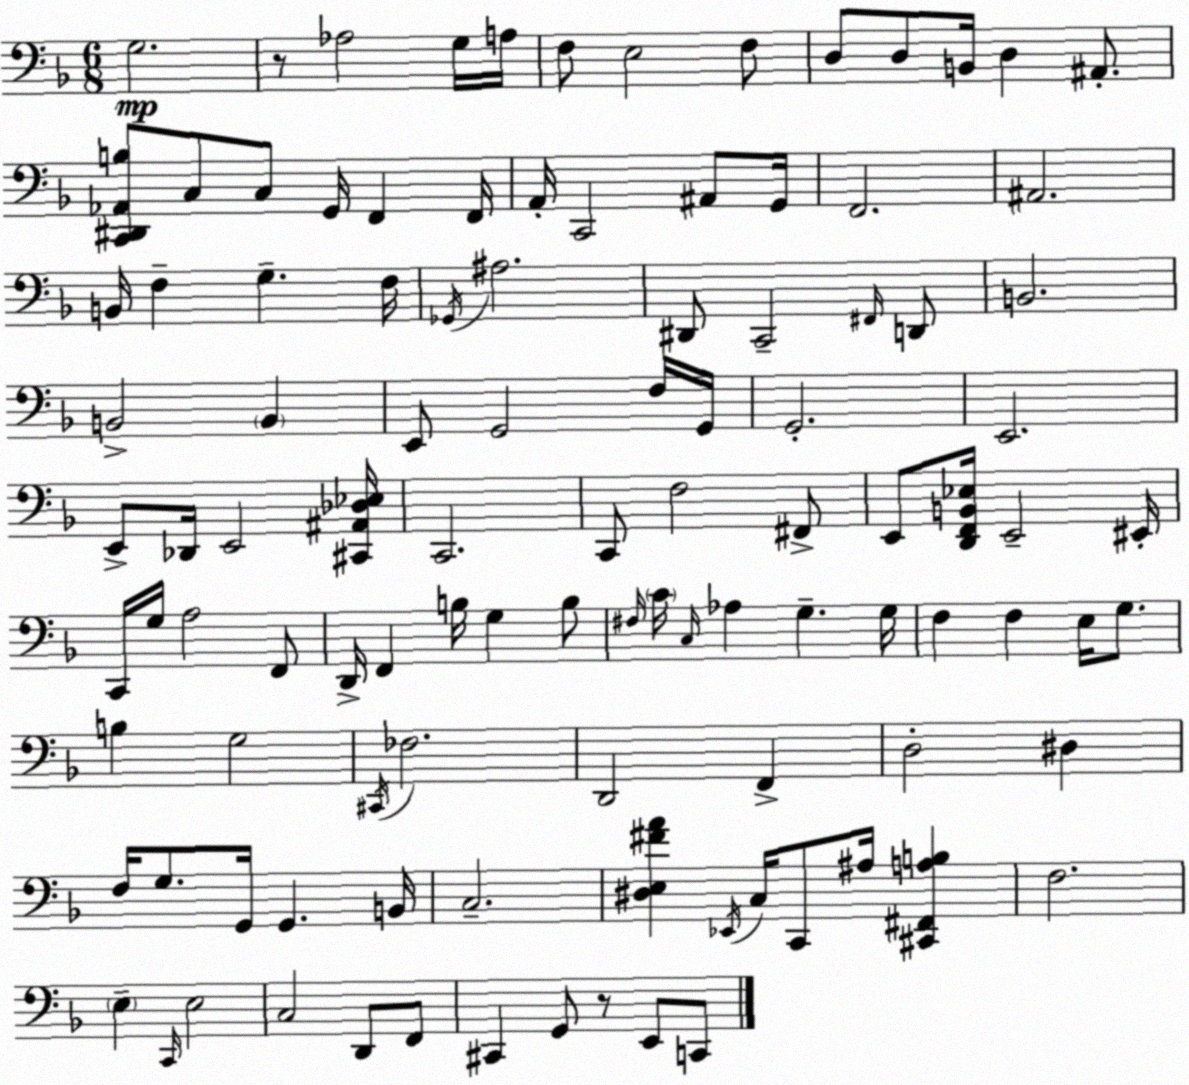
X:1
T:
M:6/8
L:1/8
K:F clef=bass
!mp!G,6 | z _A,4 G,/2 =A,/2 | F, E,4 F, | D, D, =B,,/2 D,2 .^A,,3/2 |
[C,,^D,,_A,,=B,] C, C, G,,/2 F,,2 F,,/2 | .A,,/2 C,,4 ^A,, G,,/2 | F,,6 | ^A,,6 |
=B,,/2 !tenuto!F,2 !tenuto!G,3 F,/2 | {/_G,,/2} ^A,6 | ^D,, !tenuto!C,,4 {^F,,/2} =D,, | =B,,6 |
!accent!=B,,4 =B,,2 | E,, G,,4 F,/2 G,,/2 | .G,,6 | E,,6 |
!accent!E,, _D,,/2 E,,4 [^C,,^A,,_D,_E,]/2 | C,,6 | C,, F,4 !accent!^F,, | E,, [D,,F,,=B,,_E,]/2 !tenuto!=E,,4 .^E,,/2 |
C,,/2 G,/2 A,4 F,, | !accent!D,,/2 F,,2 =B,/2 G,2 =B, | {^F,/2} C/2 {C,/2} _A,2 !tenuto!G,3 G,/2 | F,2 F,2 E,/2 G,3/2 |
=B,2 G,4 | {/^C,,/2} _F,6 | D,,4 !accent!F,,2 | .D,4 ^D,2 |
F,/2 G,3/2 G,,/2 G,,3 =B,,/2 | !tenuto!C,6 | [^D,E,^FA]2 {/_E,,/2} C,/2 C,, ^A,/2 [^C,,^F,,=A,=B,]2 | F,6 |
!tenuto!E,2 {C,,/2} E,4 | C,4 D,, F,, | ^C,,2 G,, z E,, =C,, |]